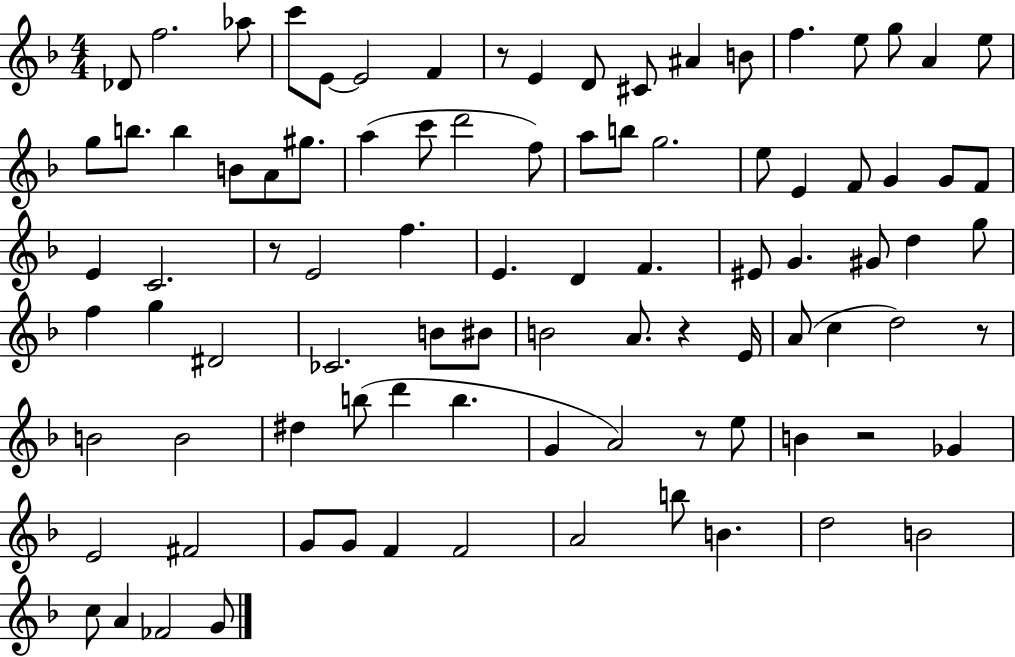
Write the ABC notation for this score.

X:1
T:
M:4/4
L:1/8
K:F
_D f6 _a | c' E- E4 F2 | z E2 D ^C ^A2 =B | f3 e g A2 e |
g =b3/2 =b2 =B A ^g3/2 | (a2 c' d'4 f) | a =b g6 | e E2 F G2 G F |
E2 C6 | z E4 f3 | E3 D2 F3 | ^E G3 ^G d2 =g |
f2 g2 ^D4 | _C6 =B ^B | =B4 A3/2 z2 E/2 | (A c2 d4) z |
=B4 =B4 | ^d2 (=b =d'2 =b3 | G2 A4) z e | =B2 z4 _G2 |
E4 ^F4 | G G F2 F4 | A4 =b =B3 | d4 =B4 |
c A2 _F4 G |]